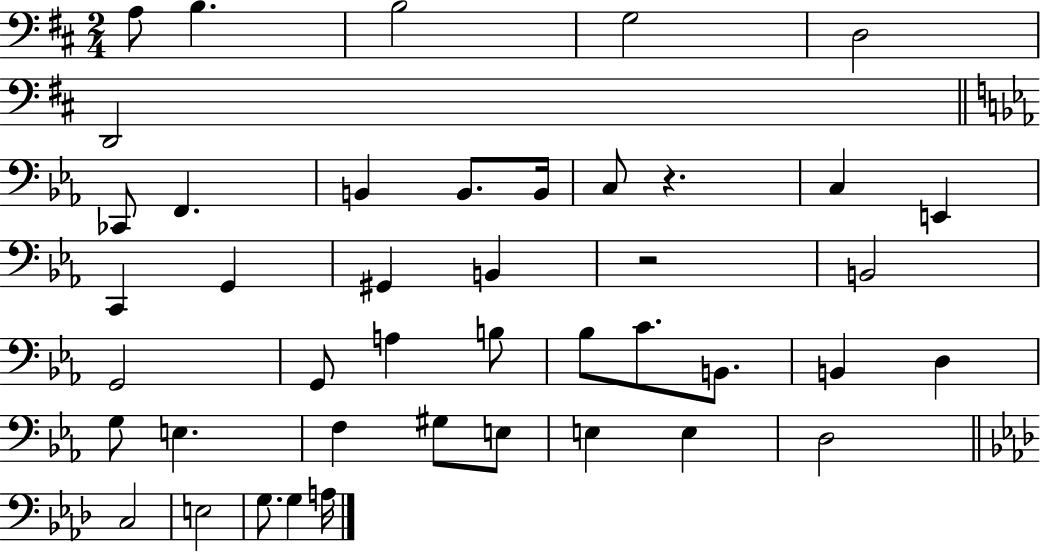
{
  \clef bass
  \numericTimeSignature
  \time 2/4
  \key d \major
  a8 b4. | b2 | g2 | d2 | \break d,2 | \bar "||" \break \key ees \major ces,8 f,4. | b,4 b,8. b,16 | c8 r4. | c4 e,4 | \break c,4 g,4 | gis,4 b,4 | r2 | b,2 | \break g,2 | g,8 a4 b8 | bes8 c'8. b,8. | b,4 d4 | \break g8 e4. | f4 gis8 e8 | e4 e4 | d2 | \break \bar "||" \break \key aes \major c2 | e2 | g8. g4 a16 | \bar "|."
}